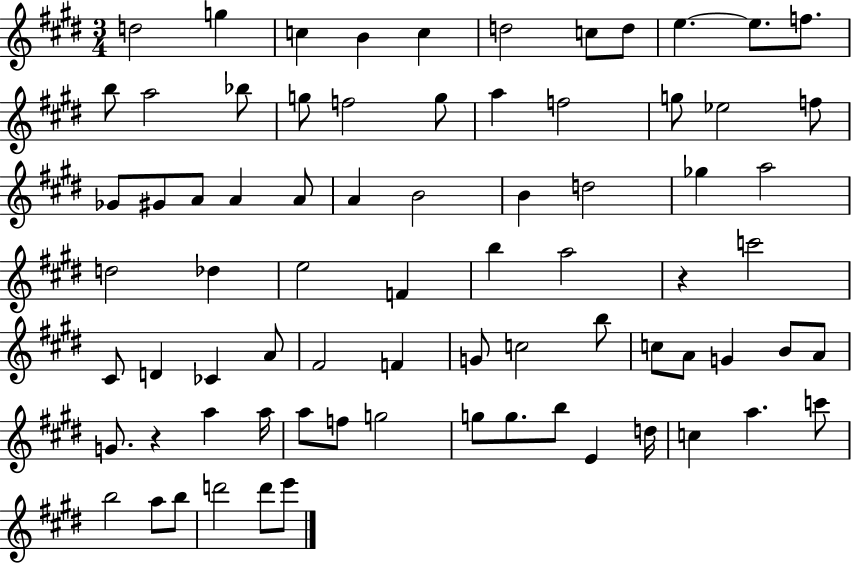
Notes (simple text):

D5/h G5/q C5/q B4/q C5/q D5/h C5/e D5/e E5/q. E5/e. F5/e. B5/e A5/h Bb5/e G5/e F5/h G5/e A5/q F5/h G5/e Eb5/h F5/e Gb4/e G#4/e A4/e A4/q A4/e A4/q B4/h B4/q D5/h Gb5/q A5/h D5/h Db5/q E5/h F4/q B5/q A5/h R/q C6/h C#4/e D4/q Cb4/q A4/e F#4/h F4/q G4/e C5/h B5/e C5/e A4/e G4/q B4/e A4/e G4/e. R/q A5/q A5/s A5/e F5/e G5/h G5/e G5/e. B5/e E4/q D5/s C5/q A5/q. C6/e B5/h A5/e B5/e D6/h D6/e E6/e